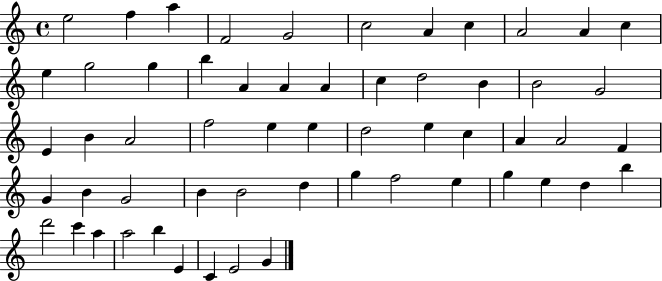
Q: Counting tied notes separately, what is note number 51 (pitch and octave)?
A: A5